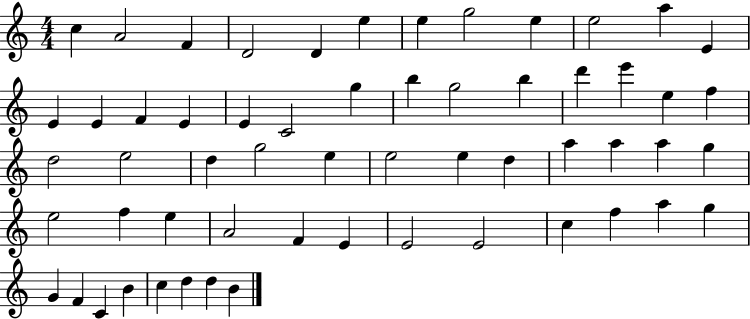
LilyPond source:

{
  \clef treble
  \numericTimeSignature
  \time 4/4
  \key c \major
  c''4 a'2 f'4 | d'2 d'4 e''4 | e''4 g''2 e''4 | e''2 a''4 e'4 | \break e'4 e'4 f'4 e'4 | e'4 c'2 g''4 | b''4 g''2 b''4 | d'''4 e'''4 e''4 f''4 | \break d''2 e''2 | d''4 g''2 e''4 | e''2 e''4 d''4 | a''4 a''4 a''4 g''4 | \break e''2 f''4 e''4 | a'2 f'4 e'4 | e'2 e'2 | c''4 f''4 a''4 g''4 | \break g'4 f'4 c'4 b'4 | c''4 d''4 d''4 b'4 | \bar "|."
}